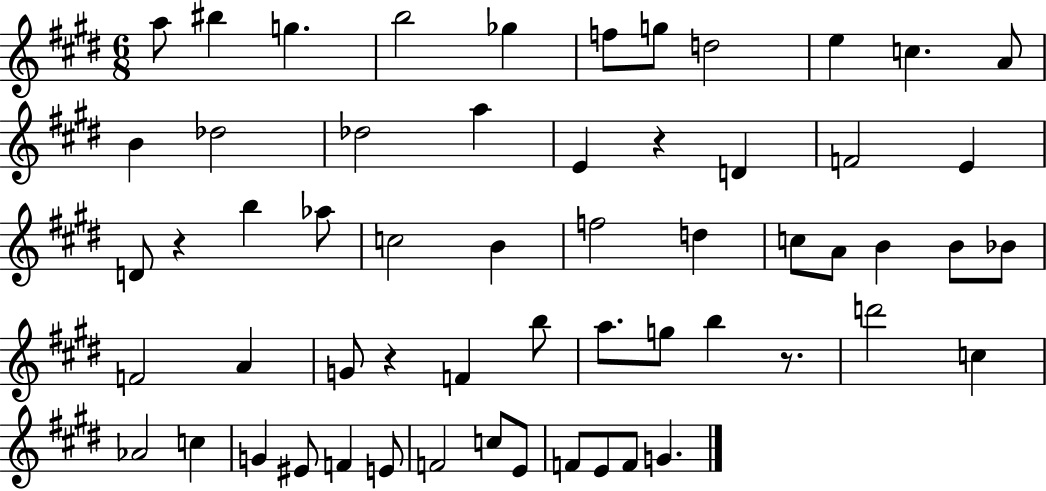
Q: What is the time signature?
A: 6/8